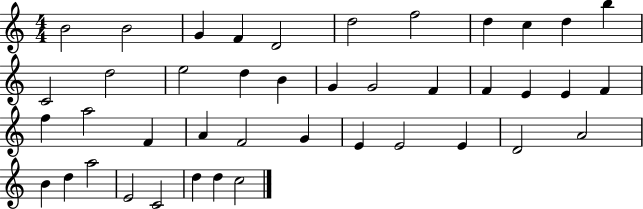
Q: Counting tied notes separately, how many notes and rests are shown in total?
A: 42